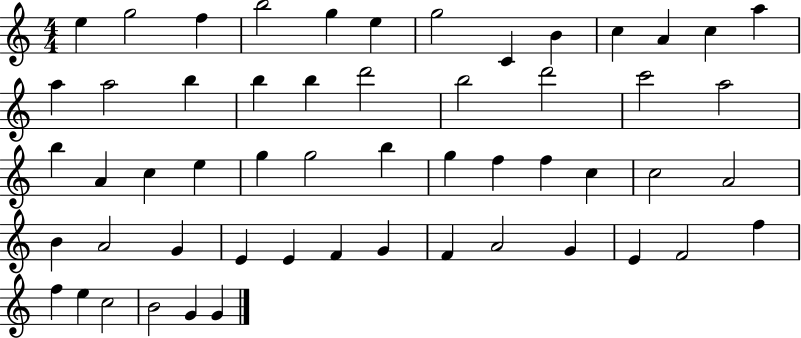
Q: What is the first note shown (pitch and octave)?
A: E5